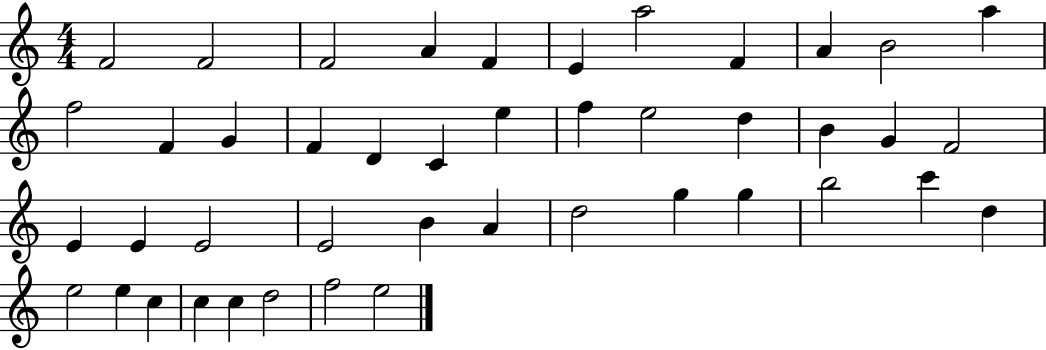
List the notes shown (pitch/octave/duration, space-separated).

F4/h F4/h F4/h A4/q F4/q E4/q A5/h F4/q A4/q B4/h A5/q F5/h F4/q G4/q F4/q D4/q C4/q E5/q F5/q E5/h D5/q B4/q G4/q F4/h E4/q E4/q E4/h E4/h B4/q A4/q D5/h G5/q G5/q B5/h C6/q D5/q E5/h E5/q C5/q C5/q C5/q D5/h F5/h E5/h